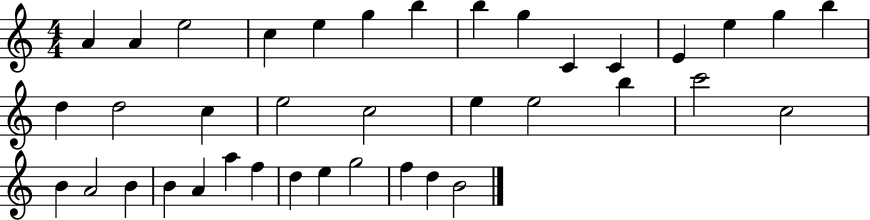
X:1
T:
M:4/4
L:1/8
K:C
A2 A2 e4 | c2 e2 g2 b2 | b2 g2 C2 C2 | E2 e2 g2 b2 |
d2 d4 c2 | e4 c4 | e2 e4 b2 | c'4 c4 |
B2 A4 B2 | B2 A2 a2 f2 | d2 e2 g4 | f2 d2 B4 |]